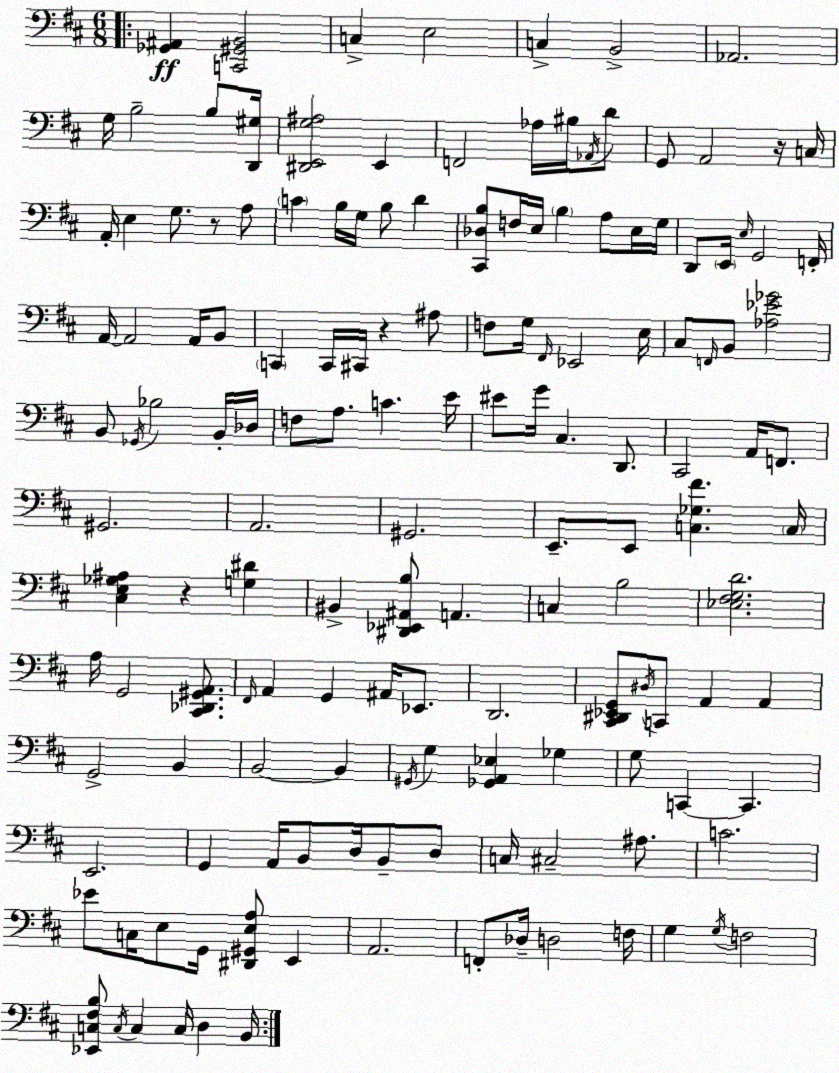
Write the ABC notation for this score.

X:1
T:
M:6/8
L:1/8
K:D clef=bass
|: !ff![_G,,^A,,]2 [=C,,^G,,B,,]4 | !accent!=C,2 E,4 | !accent!=C,2 !accent!B,,4 | _A,,6 |
G,/2 !tenuto!B,4 B, [D,,^G,]/2 | [^D,,E,,G,^A,]4 E,,2 | =F,,4 _A,/2 ^B,/2 {/_A,,/2} D | G,, A,,4 z/2 =C,/2 |
.A,,/2 E,2 G,3/2 z A, | =C2 B,/2 G,/2 B, D2 | [C,,_D,B,] =F,/2 E,/2 B,2 A, E,/2 G,/2 | D,, E,,/2 {E,/2} G,,4 .=F,,/2 |
A,,/2- A,,4 A,,/2 B,, | =C,,2 =C,,/2 ^C,,/2 z2 ^A, | =F, G,/2 {^F,,/2} _E,,4 =E,/2 | C, {=F,,/2} B,, [_A,_E_G]4 |
B,, {/_G,,/2} _B,4 .=B,,/2 _D,/2 | =F, A,3/2 =C3 E/2 | ^E G/2 C,3 D,,3/2 | C,,4 A,,/2 =F,,3/2 |
^G,,6 | A,,6 | ^G,,6 | !tenuto!E,,3/2 E,, [=C,_G,F]3 =C,/2 |
[C,E,_G,^A,]2 z2 [=G,^D]2 | !accent!^B,,2 [^D,,_E,,^A,,=B,] =A,,3 | =C,2 B,4 | [_E,F,G,D]6 |
A,/2 G,,4 [C,,_D,,^G,,A,,]3/2 | {F,,/2} A,,2 G,,2 ^A,,/2 _E,,3/2 | D,,6 | [C,,^D,,_E,,G,,] {/^D,/2} =C,, A,,2 A,,2 |
!accent!G,,4 B,,2 | B,,4- B,,2 | {/^G,,/2} =G,2 [_G,,A,,_E,]2 _G,2 | G, =C,,2- =C,,3 |
E,,6 | G,,2 A,,/2 B,, D,/2 !tenuto!B,, D, | =C,/2 !tenuto!^C,4 ^A,3/2 | =C6 |
_E =C,/2 =E, G,,/2 [^D,,^G,,=E,A,] =E,,2 | A,,6 | .=F,, !tenuto!_D,/2 =D,4 =F,/2 | G,2 {/G,/2} =F,4 |
[_E,,=C,F,B,] {/=C,/2} =C,2 =C,/2 D,2 B,,/2 :|